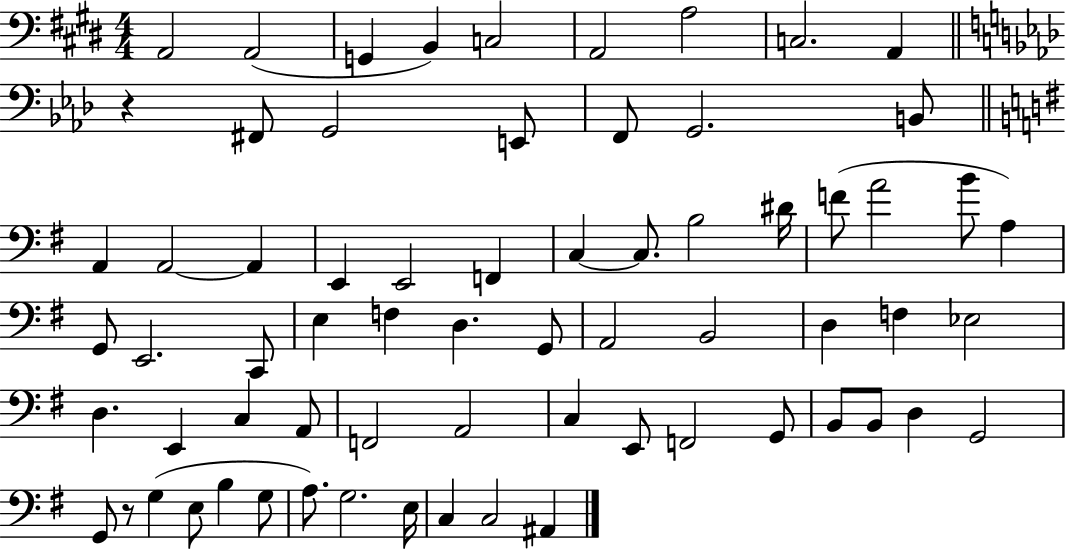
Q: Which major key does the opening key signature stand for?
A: E major